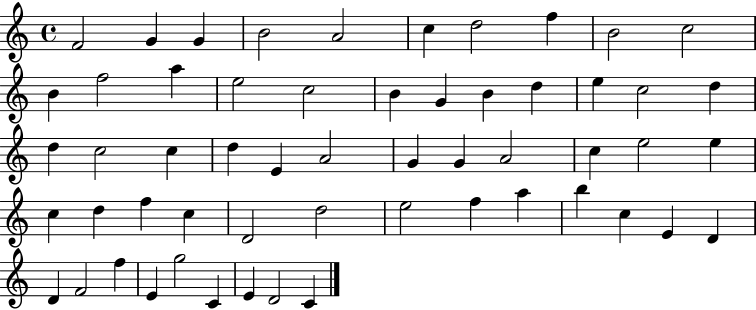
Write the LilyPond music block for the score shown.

{
  \clef treble
  \time 4/4
  \defaultTimeSignature
  \key c \major
  f'2 g'4 g'4 | b'2 a'2 | c''4 d''2 f''4 | b'2 c''2 | \break b'4 f''2 a''4 | e''2 c''2 | b'4 g'4 b'4 d''4 | e''4 c''2 d''4 | \break d''4 c''2 c''4 | d''4 e'4 a'2 | g'4 g'4 a'2 | c''4 e''2 e''4 | \break c''4 d''4 f''4 c''4 | d'2 d''2 | e''2 f''4 a''4 | b''4 c''4 e'4 d'4 | \break d'4 f'2 f''4 | e'4 g''2 c'4 | e'4 d'2 c'4 | \bar "|."
}